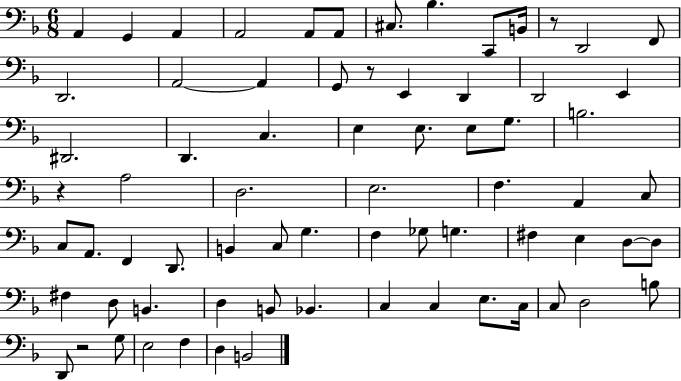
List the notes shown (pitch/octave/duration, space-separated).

A2/q G2/q A2/q A2/h A2/e A2/e C#3/e. Bb3/q. C2/e B2/s R/e D2/h F2/e D2/h. A2/h A2/q G2/e R/e E2/q D2/q D2/h E2/q D#2/h. D2/q. C3/q. E3/q E3/e. E3/e G3/e. B3/h. R/q A3/h D3/h. E3/h. F3/q. A2/q C3/e C3/e A2/e. F2/q D2/e. B2/q C3/e G3/q. F3/q Gb3/e G3/q. F#3/q E3/q D3/e D3/e F#3/q D3/e B2/q. D3/q B2/e Bb2/q. C3/q C3/q E3/e. C3/s C3/e D3/h B3/e D2/e R/h G3/e E3/h F3/q D3/q B2/h